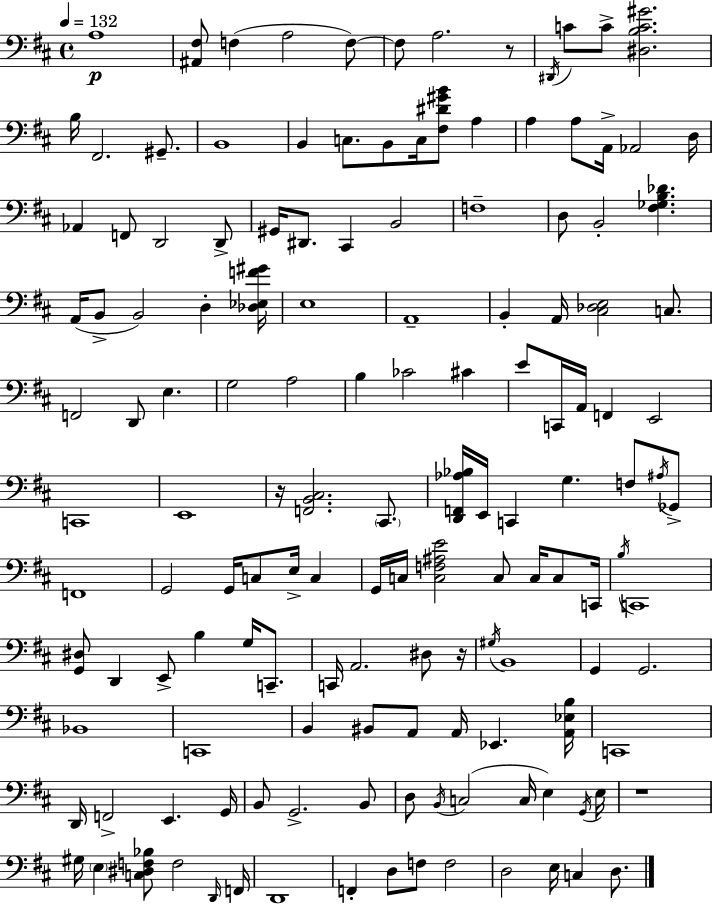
{
  \clef bass
  \time 4/4
  \defaultTimeSignature
  \key d \major
  \tempo 4 = 132
  a1\p | <ais, fis>8 f4( a2 f8~) | f8 a2. r8 | \acciaccatura { dis,16 } c'8 c'8-> <dis b c' gis'>2. | \break b16 fis,2. gis,8.-- | b,1 | b,4 c8. b,8 c16 <fis dis' gis' b'>8 a4 | a4 a8 a,16-> aes,2 d16 | \break aes,4 f,8 d,2 d,8-> | gis,16 dis,8. cis,4 b,2 | f1-- | d8 b,2-. <fis ges b des'>4. | \break a,16( b,8-> b,2) d4-. <des ees f' gis'>16 | e1 | a,1-- | b,4-. a,16 <cis des e>2 c8. | \break f,2 d,8 e4. | g2 a2 | b4 ces'2 cis'4 | e'8 c,16 a,16 f,4 e,2 | \break c,1 | e,1 | r16 <f, b, cis>2. \parenthesize cis,8. | <d, f, aes bes>16 e,16 c,4 g4. f8 \acciaccatura { ais16 } ges,8-> | \break f,1 | g,2 g,16 c8 e16-> c4 | g,16 c16 <c f ais e'>2 c8 c16 c8 c,16 | \acciaccatura { b16 } c,1 | \break <g, dis>8 d,4 e,8-> b4 g16 c,8.-- | c,16 a,2. dis8 r16 | \acciaccatura { gis16 } b,1 | g,4 g,2. | \break bes,1 | c,1 | b,4 bis,8 a,8 a,16 ees,4. <a, ees b>16 | c,1 | \break d,16 f,2-> e,4. g,16 | b,8 g,2.-> b,8 | d8 \acciaccatura { b,16 }( c2 c16 e4) \acciaccatura { g,16 } e16 | r1 | \break gis16 \parenthesize e4 <c dis f bes>8 f2 \grace { d,16 } f,16 | d,1 | f,4-. d8 f8 f2 | d2 e16 c4 d8. | \break \bar "|."
}